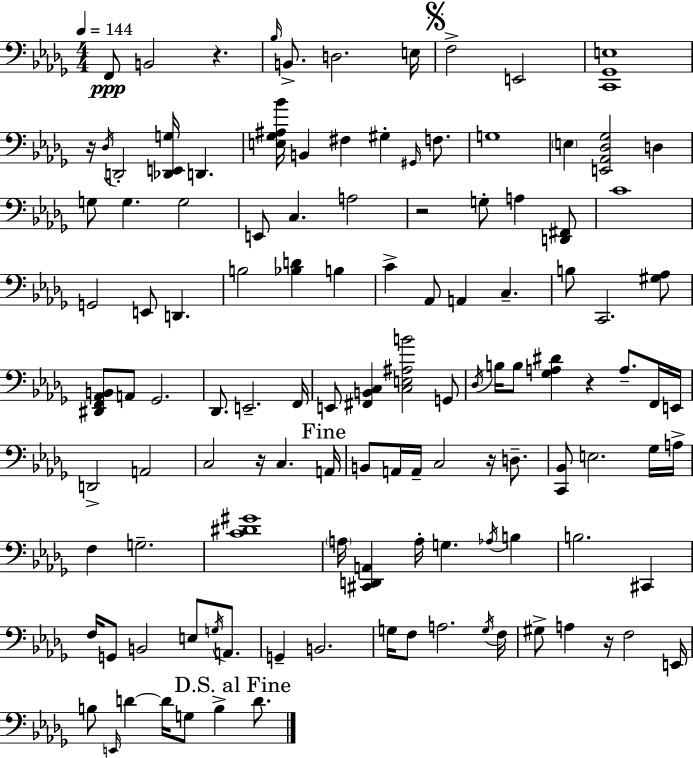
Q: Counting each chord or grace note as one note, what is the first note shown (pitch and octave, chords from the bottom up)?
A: F2